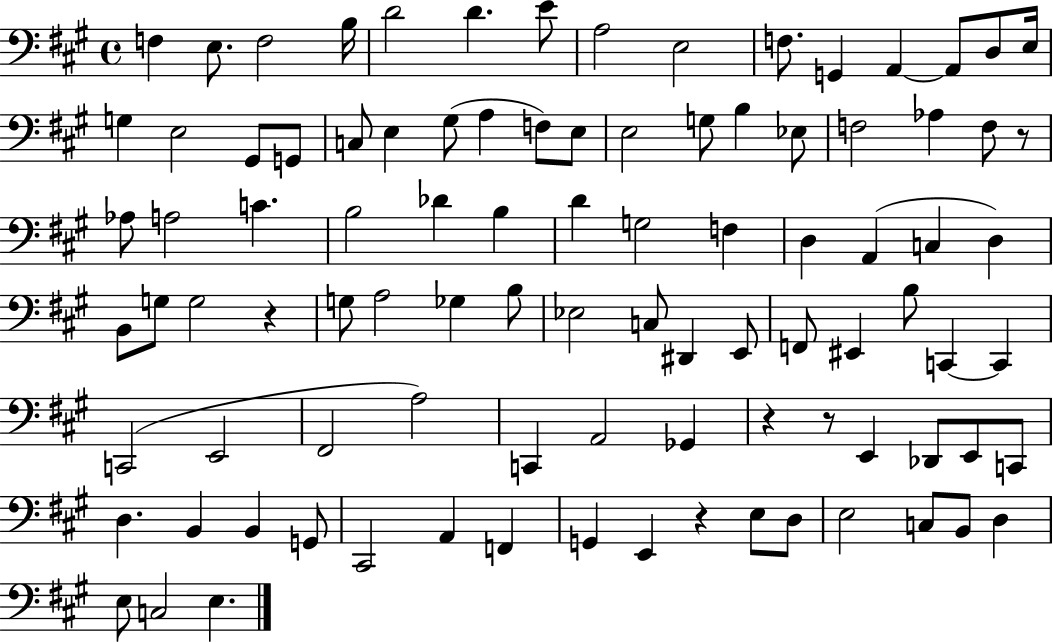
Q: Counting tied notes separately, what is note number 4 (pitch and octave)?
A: B3